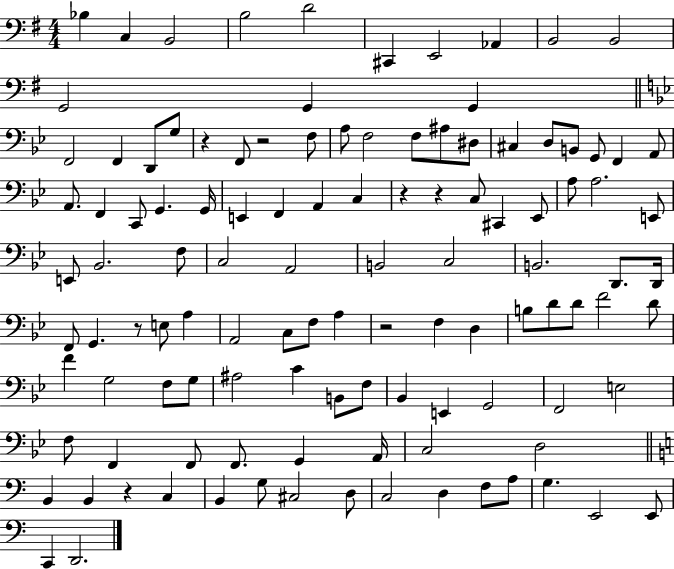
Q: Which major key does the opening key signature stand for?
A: G major